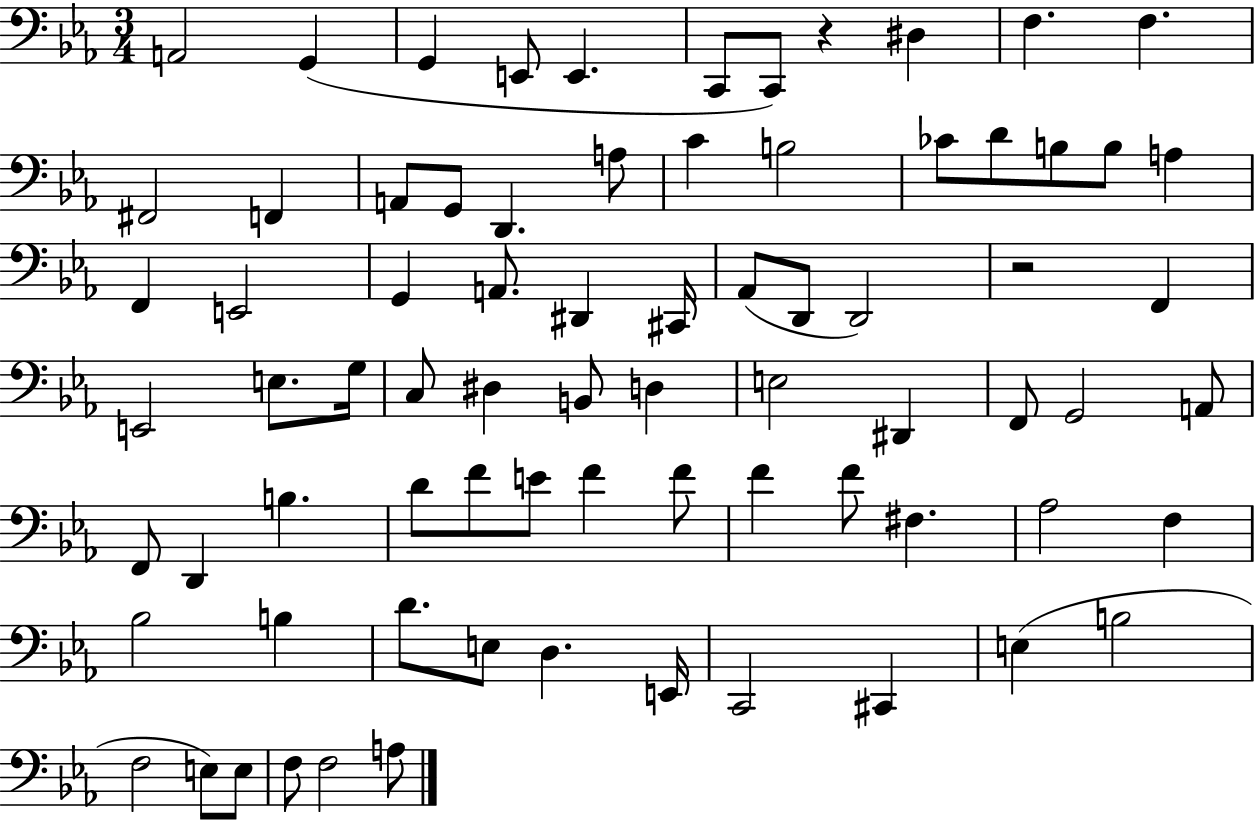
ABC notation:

X:1
T:
M:3/4
L:1/8
K:Eb clef=bass
=A,,4 (G,,2 | G,,2 =E,, =E,,3 | C,, C,,) z2 ^D,2 | F,3 F,3 |
^F,,4 =F,,2 | =A,, G,, D,,3 =A, | C2 =B,4 | _C D =B, =B, =A,2 |
F,,2 =E,,4 | G,,2 =A,,3/2 ^D,,2 ^C,,/2 | (A,, D,, D,,4) | z4 F,,2 |
=E,,4 =E,3/2 G,/2 | C, ^D,2 =B,, =D,2 | =E,4 ^D,,2 | F,, G,,4 =A,, |
F,, D,,2 =B,3 | D F =E F2 F | F2 F ^F,3 | A,4 F,2 |
B,4 =B,2 | D3/2 =E, D,3 =E,,/2 | C,,4 ^C,,2 | (=E,2 =B,4 |
F,4 =E,) =E, | F, F,4 =A, |]